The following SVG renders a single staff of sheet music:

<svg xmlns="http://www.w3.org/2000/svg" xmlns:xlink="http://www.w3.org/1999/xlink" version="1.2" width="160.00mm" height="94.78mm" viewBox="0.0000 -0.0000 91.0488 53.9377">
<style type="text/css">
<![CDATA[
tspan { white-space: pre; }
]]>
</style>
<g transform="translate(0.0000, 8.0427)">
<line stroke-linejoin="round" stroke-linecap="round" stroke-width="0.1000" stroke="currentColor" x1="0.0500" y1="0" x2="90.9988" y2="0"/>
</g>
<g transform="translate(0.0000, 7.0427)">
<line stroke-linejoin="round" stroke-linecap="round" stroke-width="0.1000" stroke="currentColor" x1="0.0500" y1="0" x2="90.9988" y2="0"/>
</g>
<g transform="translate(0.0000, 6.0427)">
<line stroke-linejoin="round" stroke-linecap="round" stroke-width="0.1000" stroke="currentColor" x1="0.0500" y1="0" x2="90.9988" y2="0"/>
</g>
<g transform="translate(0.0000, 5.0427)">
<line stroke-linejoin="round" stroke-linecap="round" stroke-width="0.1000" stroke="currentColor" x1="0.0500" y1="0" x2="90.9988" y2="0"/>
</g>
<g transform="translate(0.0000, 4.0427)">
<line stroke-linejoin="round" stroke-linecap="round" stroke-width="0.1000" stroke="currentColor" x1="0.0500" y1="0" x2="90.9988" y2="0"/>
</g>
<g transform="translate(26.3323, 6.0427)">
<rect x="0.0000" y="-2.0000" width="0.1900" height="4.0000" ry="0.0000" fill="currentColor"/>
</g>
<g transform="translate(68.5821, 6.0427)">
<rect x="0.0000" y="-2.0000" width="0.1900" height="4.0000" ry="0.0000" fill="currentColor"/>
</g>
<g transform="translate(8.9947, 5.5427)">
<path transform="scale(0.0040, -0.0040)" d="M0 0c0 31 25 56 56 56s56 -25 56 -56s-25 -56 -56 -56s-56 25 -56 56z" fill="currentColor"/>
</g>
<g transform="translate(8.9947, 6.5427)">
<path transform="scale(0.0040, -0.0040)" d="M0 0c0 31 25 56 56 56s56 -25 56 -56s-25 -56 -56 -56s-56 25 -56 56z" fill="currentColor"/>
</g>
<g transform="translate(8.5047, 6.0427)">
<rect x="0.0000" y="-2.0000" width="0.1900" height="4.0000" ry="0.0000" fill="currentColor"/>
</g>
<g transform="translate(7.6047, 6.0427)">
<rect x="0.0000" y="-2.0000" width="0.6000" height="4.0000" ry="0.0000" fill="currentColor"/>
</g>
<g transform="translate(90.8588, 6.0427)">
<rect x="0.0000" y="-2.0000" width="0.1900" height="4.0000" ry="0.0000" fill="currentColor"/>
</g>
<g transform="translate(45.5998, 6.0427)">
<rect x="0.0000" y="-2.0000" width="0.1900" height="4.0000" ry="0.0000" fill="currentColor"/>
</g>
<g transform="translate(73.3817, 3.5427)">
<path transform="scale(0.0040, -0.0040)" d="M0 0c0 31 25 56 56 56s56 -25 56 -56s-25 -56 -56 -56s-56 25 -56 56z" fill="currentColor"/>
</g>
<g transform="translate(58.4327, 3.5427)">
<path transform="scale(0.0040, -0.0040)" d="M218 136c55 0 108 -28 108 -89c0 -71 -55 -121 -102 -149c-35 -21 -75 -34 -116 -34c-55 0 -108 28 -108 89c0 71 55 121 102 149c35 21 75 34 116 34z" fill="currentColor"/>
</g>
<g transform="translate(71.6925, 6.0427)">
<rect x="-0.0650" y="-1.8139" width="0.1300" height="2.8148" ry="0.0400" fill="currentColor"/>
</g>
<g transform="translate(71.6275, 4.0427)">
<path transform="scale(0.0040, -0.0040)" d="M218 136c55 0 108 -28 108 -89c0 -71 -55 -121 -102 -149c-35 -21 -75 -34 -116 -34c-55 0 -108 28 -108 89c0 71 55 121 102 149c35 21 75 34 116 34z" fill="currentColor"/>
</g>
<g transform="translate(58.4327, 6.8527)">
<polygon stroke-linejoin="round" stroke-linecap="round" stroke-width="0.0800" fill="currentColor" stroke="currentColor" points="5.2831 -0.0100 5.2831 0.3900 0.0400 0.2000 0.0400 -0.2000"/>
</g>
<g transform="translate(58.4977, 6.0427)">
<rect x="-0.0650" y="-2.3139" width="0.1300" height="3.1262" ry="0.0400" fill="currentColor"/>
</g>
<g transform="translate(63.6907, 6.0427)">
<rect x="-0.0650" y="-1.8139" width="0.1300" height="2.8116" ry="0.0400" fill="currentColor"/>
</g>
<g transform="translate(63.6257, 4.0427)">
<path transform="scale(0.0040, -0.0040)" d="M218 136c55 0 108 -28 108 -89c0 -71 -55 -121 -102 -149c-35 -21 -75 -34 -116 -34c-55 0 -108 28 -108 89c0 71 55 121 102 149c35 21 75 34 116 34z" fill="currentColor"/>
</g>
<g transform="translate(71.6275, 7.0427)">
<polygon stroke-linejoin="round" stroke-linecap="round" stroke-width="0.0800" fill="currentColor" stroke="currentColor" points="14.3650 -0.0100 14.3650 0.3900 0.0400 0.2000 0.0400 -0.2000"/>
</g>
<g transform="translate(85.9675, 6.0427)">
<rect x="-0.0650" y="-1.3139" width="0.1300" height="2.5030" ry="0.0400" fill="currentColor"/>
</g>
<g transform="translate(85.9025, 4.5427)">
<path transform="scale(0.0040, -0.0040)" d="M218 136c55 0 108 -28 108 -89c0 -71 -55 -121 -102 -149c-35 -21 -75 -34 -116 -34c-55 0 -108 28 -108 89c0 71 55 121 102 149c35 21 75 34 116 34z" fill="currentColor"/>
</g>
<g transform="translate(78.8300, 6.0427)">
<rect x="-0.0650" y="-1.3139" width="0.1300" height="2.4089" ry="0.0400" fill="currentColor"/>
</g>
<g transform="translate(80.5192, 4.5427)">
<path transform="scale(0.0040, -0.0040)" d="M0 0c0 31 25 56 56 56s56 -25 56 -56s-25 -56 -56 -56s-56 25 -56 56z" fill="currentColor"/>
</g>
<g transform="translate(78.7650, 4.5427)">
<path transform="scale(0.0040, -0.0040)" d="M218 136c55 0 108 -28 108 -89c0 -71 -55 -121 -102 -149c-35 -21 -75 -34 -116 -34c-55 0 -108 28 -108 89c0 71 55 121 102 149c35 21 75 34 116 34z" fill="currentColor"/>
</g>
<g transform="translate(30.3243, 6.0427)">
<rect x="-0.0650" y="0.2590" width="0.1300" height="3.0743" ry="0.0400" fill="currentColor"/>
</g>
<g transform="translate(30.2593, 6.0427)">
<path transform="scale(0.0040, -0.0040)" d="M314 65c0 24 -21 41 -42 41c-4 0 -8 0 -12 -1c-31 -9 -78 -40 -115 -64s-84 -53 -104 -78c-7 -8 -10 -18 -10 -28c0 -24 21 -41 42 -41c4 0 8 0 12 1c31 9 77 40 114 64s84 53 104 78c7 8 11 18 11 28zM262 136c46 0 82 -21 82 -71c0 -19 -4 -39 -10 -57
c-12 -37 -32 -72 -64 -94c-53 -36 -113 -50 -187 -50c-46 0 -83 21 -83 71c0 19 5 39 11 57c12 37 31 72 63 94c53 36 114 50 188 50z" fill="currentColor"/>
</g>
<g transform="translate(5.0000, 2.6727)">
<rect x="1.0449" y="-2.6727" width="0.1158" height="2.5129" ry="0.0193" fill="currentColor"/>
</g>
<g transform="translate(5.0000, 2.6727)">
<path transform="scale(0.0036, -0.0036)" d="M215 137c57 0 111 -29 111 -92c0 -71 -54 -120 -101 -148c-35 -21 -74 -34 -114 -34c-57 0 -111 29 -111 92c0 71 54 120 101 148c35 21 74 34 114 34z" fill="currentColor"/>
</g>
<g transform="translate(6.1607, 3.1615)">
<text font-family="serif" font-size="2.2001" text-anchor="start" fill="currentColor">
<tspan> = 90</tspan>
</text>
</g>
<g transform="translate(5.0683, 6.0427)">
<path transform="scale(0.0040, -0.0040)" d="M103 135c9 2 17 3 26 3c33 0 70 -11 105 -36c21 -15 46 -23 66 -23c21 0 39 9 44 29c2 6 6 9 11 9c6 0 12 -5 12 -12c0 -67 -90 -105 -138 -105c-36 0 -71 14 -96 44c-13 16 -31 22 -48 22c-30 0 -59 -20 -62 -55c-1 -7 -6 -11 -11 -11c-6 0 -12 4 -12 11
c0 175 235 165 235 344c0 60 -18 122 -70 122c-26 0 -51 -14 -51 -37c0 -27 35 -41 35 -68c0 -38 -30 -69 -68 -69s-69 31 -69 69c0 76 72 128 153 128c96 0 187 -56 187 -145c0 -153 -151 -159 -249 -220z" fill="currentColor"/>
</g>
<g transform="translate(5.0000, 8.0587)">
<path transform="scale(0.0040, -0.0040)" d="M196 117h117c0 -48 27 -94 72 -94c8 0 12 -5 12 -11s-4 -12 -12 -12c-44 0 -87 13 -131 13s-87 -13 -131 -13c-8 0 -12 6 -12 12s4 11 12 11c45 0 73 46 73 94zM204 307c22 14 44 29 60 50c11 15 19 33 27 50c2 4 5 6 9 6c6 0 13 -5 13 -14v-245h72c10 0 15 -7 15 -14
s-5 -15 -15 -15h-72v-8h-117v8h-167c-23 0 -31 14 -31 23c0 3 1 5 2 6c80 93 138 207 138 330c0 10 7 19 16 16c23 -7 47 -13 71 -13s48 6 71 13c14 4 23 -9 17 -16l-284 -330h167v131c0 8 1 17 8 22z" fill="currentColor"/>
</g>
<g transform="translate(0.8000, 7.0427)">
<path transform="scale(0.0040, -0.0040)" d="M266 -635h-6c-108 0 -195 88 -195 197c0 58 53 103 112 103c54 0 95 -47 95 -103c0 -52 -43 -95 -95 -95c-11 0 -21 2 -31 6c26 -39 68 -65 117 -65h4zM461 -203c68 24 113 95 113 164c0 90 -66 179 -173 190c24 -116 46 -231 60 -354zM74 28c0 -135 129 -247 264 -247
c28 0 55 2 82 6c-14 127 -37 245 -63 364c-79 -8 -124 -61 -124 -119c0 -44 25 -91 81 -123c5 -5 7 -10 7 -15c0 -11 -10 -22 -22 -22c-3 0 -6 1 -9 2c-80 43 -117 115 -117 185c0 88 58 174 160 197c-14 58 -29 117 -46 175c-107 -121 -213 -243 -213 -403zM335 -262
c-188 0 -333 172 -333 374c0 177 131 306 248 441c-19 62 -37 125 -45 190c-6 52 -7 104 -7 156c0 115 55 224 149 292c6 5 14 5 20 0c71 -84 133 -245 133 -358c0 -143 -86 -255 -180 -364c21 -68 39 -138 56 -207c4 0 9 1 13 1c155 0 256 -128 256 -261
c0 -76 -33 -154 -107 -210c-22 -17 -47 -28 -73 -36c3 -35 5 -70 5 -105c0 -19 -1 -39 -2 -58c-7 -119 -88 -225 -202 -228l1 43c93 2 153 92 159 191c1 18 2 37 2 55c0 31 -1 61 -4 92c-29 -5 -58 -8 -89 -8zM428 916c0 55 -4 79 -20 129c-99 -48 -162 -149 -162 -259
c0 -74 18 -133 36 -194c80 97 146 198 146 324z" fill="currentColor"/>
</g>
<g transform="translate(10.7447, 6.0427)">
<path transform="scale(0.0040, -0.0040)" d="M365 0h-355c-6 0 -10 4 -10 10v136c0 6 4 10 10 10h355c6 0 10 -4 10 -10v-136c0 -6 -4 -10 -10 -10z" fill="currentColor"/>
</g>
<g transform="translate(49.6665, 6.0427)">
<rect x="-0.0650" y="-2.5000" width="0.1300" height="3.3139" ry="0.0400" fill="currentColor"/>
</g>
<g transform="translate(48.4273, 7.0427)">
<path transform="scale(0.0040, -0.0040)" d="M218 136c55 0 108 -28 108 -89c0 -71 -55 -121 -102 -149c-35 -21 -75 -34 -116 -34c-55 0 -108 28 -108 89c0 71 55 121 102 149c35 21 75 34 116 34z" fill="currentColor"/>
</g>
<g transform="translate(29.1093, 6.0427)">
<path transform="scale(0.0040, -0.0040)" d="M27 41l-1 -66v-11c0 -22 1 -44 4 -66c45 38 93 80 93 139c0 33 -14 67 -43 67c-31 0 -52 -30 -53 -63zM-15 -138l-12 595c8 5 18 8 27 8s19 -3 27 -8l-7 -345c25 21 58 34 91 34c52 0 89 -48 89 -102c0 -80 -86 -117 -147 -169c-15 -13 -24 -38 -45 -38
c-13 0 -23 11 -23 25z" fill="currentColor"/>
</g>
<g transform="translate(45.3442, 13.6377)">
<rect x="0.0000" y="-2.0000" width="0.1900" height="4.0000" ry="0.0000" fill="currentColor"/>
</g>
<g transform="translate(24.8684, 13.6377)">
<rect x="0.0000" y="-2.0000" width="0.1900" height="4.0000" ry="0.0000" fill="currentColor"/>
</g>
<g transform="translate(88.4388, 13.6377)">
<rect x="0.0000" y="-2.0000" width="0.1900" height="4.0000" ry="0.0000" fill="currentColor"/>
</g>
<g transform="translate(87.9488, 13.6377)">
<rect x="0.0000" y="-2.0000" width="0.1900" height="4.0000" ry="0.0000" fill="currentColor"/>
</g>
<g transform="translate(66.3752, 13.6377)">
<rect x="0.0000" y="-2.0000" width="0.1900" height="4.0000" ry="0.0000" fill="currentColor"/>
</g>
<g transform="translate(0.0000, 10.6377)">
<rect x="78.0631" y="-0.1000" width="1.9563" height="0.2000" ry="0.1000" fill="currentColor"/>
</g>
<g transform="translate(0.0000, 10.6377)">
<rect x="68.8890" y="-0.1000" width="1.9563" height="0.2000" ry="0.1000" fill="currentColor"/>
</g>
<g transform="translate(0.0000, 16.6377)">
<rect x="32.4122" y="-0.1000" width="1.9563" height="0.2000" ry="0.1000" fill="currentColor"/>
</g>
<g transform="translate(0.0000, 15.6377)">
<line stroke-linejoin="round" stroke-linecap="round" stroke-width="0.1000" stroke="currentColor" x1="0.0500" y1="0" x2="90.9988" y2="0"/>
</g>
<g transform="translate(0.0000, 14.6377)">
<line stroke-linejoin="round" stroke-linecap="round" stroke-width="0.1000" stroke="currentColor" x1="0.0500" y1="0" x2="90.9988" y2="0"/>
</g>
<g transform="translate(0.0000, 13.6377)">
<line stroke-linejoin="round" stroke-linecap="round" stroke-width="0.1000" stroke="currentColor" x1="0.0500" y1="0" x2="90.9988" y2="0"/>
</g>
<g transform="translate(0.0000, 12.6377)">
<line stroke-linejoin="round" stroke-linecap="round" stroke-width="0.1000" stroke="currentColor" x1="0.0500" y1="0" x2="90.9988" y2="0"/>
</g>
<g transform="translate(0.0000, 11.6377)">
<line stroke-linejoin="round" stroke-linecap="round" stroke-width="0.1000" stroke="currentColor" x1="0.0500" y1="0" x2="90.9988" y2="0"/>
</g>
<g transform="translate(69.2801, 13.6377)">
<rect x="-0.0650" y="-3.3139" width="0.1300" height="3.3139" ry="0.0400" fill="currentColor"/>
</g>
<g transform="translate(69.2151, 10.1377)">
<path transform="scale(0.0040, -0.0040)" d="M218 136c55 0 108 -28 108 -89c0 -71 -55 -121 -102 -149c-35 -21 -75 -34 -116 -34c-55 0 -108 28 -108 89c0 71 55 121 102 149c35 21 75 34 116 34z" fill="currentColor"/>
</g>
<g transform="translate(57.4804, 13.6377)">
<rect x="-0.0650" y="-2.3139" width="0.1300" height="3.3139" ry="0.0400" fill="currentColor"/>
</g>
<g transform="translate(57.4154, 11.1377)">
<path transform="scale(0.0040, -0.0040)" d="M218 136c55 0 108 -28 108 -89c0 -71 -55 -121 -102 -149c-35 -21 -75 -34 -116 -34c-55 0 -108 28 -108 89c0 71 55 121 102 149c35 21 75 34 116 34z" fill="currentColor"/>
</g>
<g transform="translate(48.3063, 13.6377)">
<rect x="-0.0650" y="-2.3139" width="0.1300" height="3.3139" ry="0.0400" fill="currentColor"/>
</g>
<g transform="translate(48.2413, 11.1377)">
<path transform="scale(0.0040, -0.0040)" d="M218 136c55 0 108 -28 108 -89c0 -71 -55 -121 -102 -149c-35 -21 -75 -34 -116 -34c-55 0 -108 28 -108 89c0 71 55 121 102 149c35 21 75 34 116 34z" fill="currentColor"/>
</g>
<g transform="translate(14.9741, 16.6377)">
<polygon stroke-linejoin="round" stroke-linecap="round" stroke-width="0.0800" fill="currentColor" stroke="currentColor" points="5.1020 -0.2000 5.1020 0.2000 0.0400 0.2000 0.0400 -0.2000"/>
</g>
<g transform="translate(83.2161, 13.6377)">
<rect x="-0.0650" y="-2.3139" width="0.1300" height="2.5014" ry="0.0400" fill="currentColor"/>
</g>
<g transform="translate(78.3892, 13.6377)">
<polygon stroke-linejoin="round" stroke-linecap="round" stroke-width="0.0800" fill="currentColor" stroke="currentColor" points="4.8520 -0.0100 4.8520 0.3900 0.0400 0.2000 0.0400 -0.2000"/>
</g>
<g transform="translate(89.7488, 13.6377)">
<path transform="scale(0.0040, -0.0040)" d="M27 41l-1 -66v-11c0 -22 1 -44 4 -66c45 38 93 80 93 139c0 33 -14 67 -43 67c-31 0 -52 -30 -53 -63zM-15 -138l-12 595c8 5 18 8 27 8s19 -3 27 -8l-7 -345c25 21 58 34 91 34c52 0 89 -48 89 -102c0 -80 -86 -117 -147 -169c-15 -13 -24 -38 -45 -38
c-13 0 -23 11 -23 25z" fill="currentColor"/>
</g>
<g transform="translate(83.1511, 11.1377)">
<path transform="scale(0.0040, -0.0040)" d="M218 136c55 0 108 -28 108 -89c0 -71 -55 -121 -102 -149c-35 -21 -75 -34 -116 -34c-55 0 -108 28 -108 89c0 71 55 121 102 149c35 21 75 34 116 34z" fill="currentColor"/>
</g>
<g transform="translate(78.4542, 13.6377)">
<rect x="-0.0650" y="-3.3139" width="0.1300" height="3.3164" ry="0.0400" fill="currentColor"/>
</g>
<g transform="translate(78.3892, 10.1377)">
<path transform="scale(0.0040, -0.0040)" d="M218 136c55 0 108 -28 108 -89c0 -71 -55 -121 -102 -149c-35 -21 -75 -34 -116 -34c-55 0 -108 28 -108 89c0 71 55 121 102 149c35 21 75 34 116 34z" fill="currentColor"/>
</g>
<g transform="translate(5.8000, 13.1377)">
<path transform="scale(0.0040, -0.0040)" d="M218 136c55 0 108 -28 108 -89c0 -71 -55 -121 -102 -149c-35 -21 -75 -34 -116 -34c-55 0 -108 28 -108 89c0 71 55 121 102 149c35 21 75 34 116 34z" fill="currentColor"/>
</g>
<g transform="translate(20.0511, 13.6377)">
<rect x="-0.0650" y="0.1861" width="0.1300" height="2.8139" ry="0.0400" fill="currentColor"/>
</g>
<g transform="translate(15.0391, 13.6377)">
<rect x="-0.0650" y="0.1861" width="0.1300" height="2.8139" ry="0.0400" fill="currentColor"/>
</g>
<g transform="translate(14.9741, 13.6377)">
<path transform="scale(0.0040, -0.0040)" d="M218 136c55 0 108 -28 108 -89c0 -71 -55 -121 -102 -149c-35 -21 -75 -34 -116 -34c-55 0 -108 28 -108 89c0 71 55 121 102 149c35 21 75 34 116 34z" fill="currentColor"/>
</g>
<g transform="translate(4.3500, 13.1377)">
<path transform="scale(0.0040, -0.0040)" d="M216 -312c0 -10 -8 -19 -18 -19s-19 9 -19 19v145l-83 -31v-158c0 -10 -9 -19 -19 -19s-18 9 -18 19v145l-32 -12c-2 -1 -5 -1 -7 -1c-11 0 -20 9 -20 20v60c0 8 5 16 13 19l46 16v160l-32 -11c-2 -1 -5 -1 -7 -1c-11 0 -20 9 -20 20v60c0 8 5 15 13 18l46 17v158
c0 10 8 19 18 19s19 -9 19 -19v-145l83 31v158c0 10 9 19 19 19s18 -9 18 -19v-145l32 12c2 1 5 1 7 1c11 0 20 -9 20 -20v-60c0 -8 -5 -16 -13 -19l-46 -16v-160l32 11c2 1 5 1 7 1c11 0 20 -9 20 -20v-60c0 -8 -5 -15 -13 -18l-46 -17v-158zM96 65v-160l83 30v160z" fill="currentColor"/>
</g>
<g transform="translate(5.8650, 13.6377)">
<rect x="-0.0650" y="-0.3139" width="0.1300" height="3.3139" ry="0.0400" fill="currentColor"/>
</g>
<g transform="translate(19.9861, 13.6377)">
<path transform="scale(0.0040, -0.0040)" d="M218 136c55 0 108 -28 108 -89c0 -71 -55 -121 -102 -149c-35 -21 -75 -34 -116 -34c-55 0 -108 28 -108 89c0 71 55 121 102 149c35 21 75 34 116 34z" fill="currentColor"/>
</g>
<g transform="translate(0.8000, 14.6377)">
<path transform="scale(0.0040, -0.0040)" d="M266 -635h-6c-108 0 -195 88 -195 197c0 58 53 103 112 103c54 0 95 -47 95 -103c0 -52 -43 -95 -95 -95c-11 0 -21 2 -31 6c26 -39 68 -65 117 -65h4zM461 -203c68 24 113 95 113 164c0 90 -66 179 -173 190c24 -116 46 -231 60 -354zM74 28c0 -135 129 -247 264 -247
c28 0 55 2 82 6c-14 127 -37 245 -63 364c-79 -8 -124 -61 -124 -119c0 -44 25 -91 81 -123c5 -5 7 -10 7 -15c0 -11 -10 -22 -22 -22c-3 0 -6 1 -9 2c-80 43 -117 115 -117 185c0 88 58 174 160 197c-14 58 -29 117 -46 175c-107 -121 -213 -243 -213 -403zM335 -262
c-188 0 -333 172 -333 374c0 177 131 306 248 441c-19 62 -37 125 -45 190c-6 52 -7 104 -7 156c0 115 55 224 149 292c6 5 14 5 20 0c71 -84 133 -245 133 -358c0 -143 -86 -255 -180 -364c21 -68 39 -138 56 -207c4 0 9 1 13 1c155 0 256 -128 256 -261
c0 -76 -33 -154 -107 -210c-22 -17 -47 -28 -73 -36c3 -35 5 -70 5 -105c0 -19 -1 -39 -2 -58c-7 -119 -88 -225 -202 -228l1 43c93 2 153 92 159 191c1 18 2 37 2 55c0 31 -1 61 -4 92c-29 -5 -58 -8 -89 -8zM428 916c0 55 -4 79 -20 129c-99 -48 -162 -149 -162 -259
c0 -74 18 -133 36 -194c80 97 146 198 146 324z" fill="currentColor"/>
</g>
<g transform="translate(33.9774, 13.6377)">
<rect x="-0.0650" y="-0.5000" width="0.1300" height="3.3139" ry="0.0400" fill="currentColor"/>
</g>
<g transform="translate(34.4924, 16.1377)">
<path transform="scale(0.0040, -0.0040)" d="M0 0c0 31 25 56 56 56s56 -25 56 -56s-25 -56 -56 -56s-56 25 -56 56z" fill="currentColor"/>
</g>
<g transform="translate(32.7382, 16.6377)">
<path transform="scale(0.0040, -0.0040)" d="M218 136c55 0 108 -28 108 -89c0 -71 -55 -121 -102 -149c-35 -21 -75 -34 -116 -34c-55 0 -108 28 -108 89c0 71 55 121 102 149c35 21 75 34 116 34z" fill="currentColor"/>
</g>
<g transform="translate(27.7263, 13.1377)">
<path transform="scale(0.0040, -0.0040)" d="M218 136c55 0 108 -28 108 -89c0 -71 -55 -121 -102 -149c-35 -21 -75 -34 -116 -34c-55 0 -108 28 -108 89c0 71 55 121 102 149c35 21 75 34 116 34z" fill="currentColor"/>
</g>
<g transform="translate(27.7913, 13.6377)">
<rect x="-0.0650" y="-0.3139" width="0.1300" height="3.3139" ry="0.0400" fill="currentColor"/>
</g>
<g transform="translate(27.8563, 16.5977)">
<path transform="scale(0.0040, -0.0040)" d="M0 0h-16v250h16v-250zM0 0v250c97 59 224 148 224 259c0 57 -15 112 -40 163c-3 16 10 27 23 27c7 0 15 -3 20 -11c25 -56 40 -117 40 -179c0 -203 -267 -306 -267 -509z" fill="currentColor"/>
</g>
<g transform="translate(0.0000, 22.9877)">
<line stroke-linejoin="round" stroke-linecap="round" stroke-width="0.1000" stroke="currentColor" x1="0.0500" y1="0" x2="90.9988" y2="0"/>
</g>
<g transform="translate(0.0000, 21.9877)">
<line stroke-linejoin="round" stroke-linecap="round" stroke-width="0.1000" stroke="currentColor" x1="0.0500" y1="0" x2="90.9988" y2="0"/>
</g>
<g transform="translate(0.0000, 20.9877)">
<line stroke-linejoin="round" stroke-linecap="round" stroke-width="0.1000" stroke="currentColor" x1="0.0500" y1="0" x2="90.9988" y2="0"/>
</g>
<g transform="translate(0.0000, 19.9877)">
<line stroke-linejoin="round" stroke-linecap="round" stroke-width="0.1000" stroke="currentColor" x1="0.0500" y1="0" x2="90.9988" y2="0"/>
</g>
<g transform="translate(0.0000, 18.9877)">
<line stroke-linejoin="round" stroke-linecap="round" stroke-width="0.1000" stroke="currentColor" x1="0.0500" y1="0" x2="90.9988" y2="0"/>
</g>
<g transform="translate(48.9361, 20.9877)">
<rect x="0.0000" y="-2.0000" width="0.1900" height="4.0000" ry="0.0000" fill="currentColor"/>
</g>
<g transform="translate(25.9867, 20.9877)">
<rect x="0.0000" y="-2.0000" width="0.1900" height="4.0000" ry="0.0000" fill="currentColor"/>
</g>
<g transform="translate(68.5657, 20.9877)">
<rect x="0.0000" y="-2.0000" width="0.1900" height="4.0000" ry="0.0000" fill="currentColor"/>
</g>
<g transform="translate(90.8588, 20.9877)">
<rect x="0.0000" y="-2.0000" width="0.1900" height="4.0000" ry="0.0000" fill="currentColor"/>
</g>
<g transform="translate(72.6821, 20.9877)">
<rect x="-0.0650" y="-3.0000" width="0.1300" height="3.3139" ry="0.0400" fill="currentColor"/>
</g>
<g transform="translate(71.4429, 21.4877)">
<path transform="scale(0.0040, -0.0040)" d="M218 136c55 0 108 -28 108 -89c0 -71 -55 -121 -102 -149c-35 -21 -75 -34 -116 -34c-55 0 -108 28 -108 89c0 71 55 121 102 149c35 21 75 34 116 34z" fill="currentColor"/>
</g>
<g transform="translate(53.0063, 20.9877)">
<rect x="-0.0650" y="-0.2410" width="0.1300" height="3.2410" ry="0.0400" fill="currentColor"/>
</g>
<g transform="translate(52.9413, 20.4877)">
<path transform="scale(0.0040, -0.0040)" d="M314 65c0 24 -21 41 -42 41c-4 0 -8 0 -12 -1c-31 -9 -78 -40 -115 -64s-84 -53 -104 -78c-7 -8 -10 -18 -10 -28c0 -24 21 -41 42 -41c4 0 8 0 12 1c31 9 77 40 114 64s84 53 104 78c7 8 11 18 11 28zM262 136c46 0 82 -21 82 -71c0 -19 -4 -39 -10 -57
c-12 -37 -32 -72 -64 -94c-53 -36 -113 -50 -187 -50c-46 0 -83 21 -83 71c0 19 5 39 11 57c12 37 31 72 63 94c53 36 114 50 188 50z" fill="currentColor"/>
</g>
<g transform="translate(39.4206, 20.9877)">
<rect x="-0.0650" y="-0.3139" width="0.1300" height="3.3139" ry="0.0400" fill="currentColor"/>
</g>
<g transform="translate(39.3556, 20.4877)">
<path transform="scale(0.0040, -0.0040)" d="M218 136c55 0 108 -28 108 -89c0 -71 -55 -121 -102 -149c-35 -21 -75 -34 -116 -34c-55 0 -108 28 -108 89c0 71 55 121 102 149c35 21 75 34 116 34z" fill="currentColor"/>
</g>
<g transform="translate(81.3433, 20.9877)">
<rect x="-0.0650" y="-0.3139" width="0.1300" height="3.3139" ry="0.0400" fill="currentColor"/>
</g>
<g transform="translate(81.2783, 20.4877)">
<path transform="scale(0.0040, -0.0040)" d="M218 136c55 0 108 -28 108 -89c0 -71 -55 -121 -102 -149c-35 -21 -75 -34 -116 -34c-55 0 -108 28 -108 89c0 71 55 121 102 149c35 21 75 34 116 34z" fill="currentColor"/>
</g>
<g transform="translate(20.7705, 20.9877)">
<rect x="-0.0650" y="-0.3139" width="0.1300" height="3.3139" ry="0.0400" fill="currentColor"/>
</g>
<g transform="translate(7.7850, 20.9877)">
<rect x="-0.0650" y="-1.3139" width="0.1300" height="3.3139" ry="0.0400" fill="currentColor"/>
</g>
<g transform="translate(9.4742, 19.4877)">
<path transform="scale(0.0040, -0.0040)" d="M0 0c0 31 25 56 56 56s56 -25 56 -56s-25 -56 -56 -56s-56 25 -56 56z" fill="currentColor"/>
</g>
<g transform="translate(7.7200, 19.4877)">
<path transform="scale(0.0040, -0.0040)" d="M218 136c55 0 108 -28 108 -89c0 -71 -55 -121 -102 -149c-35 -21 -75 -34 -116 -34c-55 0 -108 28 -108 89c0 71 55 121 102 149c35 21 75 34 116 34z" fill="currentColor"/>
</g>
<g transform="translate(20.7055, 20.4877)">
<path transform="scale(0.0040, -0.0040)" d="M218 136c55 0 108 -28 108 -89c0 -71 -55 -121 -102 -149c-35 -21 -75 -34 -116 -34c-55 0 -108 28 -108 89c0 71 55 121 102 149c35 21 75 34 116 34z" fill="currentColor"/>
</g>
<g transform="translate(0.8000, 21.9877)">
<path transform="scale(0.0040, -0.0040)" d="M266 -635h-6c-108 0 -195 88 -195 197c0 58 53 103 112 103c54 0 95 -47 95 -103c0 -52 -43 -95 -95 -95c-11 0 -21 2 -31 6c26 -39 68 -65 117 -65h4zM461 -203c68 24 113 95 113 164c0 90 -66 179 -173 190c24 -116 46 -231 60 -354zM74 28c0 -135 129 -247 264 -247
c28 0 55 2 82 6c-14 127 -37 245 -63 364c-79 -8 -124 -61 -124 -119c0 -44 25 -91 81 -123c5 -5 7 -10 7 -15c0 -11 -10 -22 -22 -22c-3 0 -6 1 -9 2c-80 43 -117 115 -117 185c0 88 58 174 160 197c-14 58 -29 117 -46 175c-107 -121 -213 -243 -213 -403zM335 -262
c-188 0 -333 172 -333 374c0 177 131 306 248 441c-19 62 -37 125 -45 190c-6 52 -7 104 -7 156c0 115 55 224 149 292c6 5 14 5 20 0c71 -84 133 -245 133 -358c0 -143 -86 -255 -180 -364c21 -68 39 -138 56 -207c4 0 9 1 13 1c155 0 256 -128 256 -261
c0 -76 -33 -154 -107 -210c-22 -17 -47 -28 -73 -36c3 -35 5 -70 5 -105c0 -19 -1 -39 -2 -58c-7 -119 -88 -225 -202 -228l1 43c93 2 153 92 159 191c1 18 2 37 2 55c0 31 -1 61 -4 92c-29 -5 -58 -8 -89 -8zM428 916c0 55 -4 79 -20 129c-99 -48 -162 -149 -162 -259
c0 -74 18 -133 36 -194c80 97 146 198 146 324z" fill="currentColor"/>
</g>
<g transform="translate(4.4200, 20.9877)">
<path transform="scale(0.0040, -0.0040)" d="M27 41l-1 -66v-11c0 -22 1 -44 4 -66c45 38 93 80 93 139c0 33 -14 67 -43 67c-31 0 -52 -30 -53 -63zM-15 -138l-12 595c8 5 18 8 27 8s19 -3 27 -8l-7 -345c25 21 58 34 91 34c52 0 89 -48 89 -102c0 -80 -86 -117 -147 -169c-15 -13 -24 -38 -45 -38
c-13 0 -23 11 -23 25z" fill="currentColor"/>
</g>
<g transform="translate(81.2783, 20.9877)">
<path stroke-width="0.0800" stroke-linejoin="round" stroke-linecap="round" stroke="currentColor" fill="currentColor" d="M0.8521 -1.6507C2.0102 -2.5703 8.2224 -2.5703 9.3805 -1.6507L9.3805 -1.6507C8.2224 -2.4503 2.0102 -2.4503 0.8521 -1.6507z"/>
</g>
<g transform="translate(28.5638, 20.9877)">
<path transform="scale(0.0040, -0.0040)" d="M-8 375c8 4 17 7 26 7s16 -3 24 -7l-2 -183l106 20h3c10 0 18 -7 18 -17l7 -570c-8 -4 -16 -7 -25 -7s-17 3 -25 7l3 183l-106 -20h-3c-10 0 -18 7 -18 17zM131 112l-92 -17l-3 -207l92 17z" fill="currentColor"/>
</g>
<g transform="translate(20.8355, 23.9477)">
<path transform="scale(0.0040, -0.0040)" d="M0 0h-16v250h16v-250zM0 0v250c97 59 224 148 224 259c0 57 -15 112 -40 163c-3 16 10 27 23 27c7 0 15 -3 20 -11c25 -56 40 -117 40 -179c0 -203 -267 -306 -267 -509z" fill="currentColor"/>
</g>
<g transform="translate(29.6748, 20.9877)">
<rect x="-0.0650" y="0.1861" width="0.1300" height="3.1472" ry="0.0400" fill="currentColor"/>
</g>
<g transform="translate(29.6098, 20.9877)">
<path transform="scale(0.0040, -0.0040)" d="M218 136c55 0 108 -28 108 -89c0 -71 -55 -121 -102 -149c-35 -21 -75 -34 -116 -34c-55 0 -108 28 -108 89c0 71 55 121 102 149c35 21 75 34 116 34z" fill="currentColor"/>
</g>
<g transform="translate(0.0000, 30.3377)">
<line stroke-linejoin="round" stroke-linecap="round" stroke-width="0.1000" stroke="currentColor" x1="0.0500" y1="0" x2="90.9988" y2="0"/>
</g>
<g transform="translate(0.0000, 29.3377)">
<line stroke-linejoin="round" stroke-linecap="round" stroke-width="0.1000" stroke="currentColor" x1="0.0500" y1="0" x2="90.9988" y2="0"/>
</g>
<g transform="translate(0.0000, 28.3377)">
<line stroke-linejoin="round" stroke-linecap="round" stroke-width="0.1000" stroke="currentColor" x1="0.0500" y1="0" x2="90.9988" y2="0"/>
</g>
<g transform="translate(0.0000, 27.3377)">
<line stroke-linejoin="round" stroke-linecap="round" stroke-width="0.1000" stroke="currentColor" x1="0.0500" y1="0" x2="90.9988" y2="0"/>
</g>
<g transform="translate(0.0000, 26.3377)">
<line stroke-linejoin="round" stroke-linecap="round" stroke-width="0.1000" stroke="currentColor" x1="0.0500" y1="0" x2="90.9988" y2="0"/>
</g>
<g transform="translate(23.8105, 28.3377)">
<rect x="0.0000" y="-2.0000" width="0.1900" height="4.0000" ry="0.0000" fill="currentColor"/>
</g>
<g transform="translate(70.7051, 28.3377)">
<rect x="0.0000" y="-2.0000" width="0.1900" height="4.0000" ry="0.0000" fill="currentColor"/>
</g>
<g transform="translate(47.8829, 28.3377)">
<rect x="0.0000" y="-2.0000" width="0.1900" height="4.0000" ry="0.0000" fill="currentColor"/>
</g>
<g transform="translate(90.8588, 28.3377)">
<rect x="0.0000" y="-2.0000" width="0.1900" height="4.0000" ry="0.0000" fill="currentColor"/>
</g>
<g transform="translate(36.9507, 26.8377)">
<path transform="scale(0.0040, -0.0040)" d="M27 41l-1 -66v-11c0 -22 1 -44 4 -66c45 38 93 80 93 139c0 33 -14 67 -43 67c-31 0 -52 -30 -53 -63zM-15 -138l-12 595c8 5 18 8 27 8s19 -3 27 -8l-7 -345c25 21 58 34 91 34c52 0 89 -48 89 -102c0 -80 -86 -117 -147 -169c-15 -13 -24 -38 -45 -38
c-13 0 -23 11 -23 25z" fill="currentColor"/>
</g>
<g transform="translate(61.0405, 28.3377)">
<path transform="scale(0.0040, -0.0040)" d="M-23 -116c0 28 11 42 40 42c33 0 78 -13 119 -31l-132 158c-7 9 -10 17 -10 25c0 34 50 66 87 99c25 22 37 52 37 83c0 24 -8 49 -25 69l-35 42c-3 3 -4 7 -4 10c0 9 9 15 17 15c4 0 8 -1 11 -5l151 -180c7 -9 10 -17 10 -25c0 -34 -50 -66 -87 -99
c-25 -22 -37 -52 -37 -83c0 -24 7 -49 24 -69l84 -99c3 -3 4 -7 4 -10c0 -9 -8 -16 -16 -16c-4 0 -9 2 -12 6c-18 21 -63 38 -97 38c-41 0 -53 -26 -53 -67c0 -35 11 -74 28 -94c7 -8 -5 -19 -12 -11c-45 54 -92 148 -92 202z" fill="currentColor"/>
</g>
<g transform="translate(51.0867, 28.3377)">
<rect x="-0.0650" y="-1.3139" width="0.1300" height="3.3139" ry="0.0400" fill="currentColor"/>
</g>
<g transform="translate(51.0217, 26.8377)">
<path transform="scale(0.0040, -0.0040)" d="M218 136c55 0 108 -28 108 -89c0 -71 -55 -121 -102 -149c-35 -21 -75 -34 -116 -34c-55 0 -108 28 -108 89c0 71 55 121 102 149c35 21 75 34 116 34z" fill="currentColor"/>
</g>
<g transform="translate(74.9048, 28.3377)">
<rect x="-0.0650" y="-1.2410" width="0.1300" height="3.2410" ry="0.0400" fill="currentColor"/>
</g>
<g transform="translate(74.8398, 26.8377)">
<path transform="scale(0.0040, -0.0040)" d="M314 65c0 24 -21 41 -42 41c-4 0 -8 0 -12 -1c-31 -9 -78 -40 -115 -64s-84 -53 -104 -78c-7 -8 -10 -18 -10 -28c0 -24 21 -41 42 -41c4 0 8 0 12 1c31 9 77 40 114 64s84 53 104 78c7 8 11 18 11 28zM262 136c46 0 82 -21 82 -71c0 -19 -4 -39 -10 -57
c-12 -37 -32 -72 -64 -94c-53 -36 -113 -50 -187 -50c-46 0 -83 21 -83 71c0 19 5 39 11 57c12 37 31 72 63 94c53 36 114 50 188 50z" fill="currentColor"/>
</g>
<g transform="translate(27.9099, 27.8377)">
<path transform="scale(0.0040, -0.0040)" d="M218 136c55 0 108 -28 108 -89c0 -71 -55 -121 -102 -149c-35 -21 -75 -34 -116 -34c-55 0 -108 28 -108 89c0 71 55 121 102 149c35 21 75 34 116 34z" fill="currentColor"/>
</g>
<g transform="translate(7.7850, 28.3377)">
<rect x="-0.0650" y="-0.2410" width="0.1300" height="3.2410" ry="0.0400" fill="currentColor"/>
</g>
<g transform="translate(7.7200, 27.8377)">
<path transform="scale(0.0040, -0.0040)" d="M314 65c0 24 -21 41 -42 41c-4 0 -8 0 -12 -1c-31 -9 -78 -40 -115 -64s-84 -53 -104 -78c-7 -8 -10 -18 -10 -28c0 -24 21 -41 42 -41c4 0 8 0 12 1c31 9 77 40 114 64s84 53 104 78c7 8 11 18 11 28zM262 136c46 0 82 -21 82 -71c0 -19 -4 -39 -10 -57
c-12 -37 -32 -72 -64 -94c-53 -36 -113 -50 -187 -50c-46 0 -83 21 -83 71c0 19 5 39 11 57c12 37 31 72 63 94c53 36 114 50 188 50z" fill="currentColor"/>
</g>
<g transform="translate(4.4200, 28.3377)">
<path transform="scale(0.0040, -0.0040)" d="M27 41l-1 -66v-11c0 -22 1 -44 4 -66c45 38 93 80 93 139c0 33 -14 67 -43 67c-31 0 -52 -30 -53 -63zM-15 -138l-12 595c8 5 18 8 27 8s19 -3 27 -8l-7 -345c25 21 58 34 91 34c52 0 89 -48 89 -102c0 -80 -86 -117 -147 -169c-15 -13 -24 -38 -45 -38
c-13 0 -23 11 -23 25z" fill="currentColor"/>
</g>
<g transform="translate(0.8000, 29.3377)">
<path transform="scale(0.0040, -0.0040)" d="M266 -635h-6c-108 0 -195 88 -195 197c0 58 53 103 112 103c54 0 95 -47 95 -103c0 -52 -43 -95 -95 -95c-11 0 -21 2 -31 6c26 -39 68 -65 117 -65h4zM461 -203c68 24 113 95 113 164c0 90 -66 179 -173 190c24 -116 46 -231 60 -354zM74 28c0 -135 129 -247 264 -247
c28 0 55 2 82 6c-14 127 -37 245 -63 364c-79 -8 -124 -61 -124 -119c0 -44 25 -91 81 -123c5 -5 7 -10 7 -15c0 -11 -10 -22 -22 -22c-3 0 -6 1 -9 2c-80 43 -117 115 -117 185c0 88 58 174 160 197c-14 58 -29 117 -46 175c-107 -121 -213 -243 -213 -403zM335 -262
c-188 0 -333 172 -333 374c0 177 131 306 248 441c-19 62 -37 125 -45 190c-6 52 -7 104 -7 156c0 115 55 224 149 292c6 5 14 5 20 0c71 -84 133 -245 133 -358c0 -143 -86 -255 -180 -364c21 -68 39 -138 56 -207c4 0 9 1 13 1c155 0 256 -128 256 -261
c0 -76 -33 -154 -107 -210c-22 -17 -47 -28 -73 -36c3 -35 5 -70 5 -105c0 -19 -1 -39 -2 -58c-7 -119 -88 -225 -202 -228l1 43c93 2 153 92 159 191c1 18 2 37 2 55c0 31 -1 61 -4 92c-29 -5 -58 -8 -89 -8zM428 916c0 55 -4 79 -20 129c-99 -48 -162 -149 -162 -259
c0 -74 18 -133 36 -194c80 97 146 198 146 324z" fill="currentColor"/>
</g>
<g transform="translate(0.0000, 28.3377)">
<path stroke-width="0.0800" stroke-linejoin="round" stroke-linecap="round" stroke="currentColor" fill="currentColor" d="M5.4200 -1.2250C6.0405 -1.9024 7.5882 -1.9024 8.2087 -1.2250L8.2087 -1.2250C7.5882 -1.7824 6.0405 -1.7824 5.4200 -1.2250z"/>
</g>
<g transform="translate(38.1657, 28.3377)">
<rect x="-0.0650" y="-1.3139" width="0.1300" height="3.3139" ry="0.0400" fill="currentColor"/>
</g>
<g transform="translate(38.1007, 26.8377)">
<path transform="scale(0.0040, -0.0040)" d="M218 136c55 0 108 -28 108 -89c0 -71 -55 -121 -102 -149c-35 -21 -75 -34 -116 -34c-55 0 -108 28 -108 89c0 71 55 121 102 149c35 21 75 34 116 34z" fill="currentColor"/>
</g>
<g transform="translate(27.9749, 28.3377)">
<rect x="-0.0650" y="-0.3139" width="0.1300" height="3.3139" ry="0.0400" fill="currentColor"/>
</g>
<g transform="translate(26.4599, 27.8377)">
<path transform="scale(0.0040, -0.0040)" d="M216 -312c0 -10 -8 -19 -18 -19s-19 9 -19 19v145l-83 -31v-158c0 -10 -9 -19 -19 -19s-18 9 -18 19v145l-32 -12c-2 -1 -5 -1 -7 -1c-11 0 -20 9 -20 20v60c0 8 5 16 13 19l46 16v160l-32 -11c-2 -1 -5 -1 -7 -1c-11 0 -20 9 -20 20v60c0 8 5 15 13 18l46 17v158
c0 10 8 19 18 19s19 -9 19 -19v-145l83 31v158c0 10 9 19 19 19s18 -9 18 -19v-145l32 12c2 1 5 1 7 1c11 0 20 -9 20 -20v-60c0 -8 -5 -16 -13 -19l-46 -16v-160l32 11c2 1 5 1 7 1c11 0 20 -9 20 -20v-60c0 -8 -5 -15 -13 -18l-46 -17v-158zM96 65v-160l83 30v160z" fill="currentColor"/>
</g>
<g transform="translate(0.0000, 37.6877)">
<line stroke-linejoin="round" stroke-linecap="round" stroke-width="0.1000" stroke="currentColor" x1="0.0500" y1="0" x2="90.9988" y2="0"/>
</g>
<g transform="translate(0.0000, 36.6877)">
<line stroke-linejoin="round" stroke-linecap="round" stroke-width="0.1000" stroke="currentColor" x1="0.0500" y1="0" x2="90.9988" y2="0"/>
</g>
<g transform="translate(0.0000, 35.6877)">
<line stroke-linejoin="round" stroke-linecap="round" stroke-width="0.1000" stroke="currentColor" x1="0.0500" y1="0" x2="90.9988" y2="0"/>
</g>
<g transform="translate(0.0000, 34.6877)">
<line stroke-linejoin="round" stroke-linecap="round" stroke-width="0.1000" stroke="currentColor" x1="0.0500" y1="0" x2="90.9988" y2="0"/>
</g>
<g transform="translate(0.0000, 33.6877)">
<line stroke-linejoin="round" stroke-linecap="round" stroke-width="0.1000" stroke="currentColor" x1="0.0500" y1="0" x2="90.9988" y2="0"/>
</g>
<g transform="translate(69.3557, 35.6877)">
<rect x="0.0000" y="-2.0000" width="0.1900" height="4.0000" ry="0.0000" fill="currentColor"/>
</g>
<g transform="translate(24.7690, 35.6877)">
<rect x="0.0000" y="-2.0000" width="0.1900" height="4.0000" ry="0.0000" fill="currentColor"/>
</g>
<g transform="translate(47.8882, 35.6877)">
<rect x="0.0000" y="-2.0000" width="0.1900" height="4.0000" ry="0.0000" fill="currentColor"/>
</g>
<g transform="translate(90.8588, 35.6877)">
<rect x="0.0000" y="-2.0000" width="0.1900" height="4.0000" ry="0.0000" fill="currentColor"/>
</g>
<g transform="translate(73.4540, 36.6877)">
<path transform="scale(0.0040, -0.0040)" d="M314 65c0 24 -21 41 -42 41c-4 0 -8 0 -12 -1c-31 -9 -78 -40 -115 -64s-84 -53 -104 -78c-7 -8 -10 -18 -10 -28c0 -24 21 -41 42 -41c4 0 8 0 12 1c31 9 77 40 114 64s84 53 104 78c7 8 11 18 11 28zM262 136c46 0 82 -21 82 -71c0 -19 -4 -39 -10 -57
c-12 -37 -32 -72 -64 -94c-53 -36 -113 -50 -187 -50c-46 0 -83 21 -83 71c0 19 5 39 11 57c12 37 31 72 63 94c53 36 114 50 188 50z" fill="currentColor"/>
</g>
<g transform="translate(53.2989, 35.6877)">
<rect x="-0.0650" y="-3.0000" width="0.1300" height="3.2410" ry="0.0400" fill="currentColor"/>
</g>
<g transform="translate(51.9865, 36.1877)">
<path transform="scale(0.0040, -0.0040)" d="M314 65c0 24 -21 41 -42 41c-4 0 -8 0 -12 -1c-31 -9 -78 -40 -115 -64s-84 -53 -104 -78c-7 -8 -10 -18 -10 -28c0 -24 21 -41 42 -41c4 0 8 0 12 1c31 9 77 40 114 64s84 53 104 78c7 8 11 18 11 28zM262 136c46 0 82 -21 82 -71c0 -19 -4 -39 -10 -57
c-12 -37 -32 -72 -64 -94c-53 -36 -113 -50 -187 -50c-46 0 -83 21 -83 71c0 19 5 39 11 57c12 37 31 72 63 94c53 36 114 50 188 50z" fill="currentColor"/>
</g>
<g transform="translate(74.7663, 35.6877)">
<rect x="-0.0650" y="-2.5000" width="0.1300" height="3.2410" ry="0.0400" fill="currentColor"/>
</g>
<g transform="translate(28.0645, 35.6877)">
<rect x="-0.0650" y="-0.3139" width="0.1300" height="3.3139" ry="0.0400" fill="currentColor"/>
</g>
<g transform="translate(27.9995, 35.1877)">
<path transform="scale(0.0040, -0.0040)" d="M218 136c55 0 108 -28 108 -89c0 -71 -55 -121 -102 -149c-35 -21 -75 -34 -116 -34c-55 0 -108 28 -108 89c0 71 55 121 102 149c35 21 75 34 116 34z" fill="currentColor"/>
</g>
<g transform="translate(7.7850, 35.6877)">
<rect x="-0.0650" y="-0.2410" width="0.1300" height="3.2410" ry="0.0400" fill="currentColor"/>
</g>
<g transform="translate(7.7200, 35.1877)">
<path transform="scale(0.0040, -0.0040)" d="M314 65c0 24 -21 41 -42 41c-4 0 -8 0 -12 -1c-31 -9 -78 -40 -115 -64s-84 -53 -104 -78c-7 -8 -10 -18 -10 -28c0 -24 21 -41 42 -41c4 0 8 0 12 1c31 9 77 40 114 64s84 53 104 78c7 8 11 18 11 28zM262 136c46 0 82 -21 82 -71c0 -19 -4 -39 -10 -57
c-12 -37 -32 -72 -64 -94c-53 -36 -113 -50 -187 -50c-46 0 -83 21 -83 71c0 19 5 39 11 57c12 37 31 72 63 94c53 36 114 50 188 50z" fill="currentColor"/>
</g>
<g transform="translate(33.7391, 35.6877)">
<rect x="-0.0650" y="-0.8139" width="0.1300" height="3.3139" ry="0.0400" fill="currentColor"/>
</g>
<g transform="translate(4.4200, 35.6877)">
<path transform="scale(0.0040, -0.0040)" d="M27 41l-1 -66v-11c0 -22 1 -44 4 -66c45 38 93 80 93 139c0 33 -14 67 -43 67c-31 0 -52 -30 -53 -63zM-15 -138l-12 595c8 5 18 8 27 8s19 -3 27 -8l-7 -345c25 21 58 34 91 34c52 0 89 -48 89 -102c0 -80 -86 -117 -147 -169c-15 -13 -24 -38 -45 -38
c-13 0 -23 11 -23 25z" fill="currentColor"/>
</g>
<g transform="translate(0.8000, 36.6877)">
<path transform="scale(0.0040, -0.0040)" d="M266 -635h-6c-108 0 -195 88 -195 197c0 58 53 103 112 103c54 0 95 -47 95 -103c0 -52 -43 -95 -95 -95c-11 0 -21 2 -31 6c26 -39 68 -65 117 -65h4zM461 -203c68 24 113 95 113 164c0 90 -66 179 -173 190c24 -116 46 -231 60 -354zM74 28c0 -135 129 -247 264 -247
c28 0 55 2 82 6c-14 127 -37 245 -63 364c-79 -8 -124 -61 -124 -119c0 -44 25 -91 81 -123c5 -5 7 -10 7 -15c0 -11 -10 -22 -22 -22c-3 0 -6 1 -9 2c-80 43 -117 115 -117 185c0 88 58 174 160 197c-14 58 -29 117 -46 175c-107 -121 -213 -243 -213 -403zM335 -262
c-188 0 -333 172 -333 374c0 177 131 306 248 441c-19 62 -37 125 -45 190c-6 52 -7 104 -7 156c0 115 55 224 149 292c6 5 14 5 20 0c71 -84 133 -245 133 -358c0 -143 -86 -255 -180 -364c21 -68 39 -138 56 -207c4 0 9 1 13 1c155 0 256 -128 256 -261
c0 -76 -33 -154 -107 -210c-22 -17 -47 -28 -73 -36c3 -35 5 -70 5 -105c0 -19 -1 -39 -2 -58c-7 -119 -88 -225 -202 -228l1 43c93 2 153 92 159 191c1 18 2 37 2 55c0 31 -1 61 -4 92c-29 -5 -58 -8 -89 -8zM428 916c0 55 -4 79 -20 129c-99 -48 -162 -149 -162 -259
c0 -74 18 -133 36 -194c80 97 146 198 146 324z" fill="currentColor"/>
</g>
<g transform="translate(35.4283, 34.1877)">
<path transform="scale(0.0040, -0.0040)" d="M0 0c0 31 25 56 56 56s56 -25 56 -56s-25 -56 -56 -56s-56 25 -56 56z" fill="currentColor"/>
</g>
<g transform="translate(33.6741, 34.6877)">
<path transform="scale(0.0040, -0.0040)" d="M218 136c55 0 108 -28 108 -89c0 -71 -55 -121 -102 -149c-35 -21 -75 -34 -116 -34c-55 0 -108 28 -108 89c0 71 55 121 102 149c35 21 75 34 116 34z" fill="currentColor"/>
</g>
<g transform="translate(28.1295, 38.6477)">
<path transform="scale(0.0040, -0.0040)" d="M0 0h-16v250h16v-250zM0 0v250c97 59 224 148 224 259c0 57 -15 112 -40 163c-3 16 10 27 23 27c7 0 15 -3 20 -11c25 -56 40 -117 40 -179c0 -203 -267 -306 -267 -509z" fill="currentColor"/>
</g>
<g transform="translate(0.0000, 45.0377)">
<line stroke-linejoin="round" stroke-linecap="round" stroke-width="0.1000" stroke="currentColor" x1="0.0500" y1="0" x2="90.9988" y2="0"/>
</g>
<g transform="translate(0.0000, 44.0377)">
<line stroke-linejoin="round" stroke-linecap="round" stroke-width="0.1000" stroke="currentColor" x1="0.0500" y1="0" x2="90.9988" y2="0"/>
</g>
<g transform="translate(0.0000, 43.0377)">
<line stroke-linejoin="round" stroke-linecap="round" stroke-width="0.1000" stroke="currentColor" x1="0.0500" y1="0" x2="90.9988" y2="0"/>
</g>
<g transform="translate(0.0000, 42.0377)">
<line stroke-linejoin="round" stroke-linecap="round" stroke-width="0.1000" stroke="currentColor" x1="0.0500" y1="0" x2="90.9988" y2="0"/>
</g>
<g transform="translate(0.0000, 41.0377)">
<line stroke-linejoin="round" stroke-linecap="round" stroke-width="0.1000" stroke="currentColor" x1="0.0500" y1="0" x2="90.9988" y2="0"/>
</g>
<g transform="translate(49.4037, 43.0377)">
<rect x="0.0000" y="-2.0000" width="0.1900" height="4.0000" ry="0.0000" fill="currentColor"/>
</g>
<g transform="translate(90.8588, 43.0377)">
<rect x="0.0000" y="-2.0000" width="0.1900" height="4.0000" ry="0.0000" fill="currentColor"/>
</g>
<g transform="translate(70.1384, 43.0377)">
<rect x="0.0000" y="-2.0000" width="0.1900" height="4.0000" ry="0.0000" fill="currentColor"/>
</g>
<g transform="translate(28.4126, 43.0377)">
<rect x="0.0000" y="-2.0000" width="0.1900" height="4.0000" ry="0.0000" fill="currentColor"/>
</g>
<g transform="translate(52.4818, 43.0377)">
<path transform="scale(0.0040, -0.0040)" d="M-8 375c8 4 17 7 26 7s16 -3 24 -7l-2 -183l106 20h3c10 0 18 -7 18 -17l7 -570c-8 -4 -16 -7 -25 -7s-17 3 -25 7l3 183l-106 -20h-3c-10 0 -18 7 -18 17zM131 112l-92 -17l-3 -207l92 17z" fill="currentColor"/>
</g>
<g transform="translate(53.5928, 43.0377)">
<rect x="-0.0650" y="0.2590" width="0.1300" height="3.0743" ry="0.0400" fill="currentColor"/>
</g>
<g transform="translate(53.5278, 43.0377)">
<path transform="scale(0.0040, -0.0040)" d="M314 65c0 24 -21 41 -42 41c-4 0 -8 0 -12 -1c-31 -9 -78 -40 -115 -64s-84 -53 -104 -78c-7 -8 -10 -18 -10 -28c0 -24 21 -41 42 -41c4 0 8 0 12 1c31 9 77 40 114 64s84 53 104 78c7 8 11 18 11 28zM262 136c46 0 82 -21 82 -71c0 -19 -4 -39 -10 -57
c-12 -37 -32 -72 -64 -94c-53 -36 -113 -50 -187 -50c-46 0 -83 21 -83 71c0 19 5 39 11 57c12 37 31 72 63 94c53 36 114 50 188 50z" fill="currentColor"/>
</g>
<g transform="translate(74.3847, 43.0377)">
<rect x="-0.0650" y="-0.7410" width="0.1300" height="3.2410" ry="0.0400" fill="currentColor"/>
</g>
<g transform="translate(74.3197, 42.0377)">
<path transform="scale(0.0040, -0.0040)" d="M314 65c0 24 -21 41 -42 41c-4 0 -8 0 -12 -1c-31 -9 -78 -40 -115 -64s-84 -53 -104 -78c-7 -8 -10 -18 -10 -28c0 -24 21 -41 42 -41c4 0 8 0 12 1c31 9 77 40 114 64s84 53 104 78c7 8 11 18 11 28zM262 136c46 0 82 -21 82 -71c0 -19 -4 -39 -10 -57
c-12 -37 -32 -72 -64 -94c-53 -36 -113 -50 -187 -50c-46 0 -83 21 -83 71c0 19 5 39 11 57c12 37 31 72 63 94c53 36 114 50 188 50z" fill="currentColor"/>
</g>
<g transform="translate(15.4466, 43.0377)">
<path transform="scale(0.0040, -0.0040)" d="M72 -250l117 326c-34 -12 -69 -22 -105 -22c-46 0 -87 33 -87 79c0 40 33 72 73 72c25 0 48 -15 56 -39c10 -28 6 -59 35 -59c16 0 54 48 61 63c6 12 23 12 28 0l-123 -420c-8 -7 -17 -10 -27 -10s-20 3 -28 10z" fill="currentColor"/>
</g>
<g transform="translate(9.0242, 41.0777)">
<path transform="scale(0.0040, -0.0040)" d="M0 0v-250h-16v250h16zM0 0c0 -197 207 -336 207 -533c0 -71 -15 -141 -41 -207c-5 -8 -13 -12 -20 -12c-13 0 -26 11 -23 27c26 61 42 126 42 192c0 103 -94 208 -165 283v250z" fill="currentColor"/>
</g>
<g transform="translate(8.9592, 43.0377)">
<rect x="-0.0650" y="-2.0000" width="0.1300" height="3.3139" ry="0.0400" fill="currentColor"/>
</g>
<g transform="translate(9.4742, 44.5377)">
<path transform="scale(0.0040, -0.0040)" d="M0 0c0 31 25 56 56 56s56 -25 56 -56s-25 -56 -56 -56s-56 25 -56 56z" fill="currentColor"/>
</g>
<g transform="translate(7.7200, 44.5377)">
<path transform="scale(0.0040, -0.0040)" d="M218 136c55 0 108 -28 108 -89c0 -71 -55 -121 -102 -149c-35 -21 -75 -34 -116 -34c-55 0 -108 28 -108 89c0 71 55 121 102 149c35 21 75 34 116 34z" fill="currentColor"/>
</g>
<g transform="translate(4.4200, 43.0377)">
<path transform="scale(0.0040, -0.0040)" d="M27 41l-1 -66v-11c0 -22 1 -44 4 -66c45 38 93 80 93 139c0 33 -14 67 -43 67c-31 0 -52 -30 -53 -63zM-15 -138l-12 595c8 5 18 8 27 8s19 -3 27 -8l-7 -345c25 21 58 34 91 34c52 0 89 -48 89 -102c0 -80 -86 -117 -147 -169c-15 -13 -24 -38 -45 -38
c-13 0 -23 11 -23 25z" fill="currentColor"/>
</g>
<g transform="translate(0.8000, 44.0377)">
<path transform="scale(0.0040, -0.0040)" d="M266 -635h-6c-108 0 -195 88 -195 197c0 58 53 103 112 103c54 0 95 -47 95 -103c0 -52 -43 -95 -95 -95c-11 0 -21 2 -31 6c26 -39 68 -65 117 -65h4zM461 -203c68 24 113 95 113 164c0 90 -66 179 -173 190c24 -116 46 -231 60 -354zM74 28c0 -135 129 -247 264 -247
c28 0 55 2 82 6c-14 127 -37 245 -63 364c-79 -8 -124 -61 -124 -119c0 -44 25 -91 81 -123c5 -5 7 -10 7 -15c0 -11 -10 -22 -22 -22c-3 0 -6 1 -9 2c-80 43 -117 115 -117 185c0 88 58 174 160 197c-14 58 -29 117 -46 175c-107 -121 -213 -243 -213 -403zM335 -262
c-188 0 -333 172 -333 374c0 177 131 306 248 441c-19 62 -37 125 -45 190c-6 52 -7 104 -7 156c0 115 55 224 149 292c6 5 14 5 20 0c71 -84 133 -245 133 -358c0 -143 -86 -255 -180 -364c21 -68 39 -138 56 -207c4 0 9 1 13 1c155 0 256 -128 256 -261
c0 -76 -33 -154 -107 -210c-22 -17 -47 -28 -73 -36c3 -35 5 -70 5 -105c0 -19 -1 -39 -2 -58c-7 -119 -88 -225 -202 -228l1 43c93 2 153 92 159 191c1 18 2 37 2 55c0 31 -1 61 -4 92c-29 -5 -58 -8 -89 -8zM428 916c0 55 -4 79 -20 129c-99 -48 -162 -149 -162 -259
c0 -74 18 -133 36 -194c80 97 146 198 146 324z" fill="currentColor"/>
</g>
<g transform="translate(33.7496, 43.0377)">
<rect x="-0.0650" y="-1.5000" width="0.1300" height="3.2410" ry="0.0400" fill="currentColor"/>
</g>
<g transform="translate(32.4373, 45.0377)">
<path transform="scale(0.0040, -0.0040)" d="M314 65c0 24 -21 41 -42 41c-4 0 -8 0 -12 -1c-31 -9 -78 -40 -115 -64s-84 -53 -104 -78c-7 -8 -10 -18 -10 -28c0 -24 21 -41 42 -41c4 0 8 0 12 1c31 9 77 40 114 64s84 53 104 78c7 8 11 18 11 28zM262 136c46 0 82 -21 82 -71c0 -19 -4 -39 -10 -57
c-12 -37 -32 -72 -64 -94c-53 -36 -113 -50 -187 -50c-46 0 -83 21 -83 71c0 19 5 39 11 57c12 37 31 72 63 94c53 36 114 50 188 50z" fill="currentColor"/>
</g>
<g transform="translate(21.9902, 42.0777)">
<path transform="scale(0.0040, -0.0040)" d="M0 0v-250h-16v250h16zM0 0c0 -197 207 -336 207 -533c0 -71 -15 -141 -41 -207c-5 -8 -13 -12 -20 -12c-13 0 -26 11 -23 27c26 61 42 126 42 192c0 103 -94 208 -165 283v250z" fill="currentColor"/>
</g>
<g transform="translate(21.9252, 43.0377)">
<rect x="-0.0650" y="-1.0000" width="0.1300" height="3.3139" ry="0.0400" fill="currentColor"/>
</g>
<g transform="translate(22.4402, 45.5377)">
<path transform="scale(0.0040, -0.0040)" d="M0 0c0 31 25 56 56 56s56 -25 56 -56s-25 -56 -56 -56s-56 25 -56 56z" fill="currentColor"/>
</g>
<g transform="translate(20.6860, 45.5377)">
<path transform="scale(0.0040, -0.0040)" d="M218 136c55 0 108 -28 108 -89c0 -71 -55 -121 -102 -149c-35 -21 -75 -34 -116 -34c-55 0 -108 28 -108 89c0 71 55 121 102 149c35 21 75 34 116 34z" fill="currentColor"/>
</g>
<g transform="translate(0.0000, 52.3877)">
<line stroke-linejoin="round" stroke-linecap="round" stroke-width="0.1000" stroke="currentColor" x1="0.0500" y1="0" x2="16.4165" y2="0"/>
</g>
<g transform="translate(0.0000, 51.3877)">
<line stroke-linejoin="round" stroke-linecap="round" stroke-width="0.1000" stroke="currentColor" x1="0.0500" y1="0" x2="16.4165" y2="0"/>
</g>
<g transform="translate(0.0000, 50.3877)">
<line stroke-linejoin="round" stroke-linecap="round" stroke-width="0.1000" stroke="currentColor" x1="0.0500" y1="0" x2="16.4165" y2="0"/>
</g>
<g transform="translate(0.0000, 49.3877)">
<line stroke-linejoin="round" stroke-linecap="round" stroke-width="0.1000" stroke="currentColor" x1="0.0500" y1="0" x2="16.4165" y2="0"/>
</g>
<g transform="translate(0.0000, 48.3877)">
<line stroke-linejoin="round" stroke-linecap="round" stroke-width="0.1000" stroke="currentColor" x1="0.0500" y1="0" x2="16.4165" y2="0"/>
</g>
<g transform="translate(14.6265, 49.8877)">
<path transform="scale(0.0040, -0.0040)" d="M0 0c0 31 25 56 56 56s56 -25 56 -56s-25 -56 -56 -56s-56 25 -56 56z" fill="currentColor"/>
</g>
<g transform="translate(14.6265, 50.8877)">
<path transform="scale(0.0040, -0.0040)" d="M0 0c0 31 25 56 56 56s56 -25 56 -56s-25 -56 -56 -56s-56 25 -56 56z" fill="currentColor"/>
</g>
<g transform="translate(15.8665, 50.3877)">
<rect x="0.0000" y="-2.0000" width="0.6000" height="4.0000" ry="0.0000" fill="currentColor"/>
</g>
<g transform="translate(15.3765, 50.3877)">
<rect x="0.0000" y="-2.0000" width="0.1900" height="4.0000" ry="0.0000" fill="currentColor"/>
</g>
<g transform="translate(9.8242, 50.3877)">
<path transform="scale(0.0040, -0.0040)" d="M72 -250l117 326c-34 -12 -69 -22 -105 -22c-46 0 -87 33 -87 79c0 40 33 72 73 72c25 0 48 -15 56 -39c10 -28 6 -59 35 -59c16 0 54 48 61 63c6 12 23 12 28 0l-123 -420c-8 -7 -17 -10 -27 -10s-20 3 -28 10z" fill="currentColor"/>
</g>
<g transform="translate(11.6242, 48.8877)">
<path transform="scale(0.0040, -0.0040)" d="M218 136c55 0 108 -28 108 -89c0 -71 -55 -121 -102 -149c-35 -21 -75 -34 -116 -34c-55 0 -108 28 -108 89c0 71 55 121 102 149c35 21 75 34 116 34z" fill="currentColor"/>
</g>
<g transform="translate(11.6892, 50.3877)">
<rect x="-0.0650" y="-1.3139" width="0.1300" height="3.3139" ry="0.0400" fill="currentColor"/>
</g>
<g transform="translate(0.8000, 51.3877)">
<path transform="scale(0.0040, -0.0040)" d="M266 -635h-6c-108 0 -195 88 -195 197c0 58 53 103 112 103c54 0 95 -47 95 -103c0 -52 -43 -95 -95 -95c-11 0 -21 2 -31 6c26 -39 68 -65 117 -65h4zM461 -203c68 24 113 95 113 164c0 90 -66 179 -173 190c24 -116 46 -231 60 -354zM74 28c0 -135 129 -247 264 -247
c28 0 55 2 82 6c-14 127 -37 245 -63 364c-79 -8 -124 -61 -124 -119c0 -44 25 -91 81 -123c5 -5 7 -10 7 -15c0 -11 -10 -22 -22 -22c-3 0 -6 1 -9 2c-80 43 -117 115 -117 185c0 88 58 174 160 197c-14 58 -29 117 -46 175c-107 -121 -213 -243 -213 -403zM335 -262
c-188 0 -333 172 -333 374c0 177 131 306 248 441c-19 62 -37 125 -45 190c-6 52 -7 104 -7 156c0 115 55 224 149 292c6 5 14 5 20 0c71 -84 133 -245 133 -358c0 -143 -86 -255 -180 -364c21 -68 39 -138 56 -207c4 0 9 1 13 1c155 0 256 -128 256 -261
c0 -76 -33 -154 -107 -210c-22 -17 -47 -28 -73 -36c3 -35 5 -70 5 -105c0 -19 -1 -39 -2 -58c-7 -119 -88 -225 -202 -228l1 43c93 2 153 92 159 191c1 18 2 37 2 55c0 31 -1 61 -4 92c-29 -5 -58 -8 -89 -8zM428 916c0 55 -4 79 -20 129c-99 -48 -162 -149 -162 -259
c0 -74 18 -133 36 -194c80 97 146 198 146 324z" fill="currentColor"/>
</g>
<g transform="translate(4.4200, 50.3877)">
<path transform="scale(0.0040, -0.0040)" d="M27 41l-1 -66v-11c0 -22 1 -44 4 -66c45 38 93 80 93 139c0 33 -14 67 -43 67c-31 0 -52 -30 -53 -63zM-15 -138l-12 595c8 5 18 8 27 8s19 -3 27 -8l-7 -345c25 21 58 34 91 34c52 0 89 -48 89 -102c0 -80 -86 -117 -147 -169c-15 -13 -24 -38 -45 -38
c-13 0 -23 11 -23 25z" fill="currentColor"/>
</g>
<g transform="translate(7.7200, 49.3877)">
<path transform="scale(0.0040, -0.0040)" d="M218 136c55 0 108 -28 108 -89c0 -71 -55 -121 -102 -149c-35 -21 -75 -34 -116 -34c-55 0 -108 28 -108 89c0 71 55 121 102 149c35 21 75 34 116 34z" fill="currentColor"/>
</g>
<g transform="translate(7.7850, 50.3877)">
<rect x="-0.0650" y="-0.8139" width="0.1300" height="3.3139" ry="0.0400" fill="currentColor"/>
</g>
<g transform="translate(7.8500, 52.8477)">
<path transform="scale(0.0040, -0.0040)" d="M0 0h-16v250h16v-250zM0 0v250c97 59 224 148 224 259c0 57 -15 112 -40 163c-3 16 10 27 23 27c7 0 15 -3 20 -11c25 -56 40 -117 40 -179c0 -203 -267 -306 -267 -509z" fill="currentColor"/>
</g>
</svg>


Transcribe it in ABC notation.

X:1
T:
M:2/4
L:1/8
Q:1/4=90
K:C
|: z4 | _B4 | G2 g f | f3/2 e3/2 e |
^c2 B B | c C3 | g2 g2 | b2 b g ||
K:Dm
e3 c | =B2 c2 | c4 | A2 c2- |
c4 | ^c2 _e2 | e2 z2 | e4 |
c4 | c d3 | A4 | G4 |
F3/2 z D3/2 | E4 | =B4 | d4 |
d z e2 :|